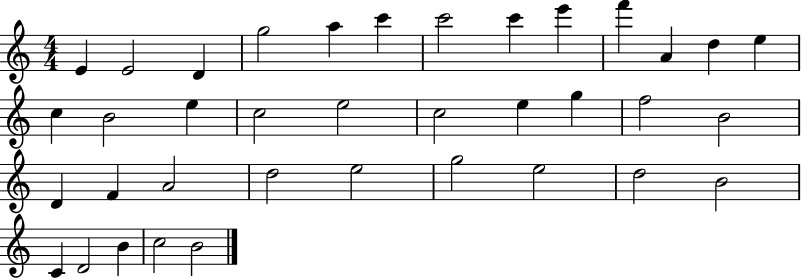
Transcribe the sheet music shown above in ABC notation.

X:1
T:
M:4/4
L:1/8
K:C
E2 E4 D2 | g4 a2 c'2 | c'4 c'2 e'2 | f'2 A2 d2 e2 |
c2 B4 e2 | c4 e4 | c4 e2 g2 | f4 B4 |
D2 F2 A4 | d4 e4 | g4 e4 | d4 B4 |
C2 D4 B2 | c4 B4 |]